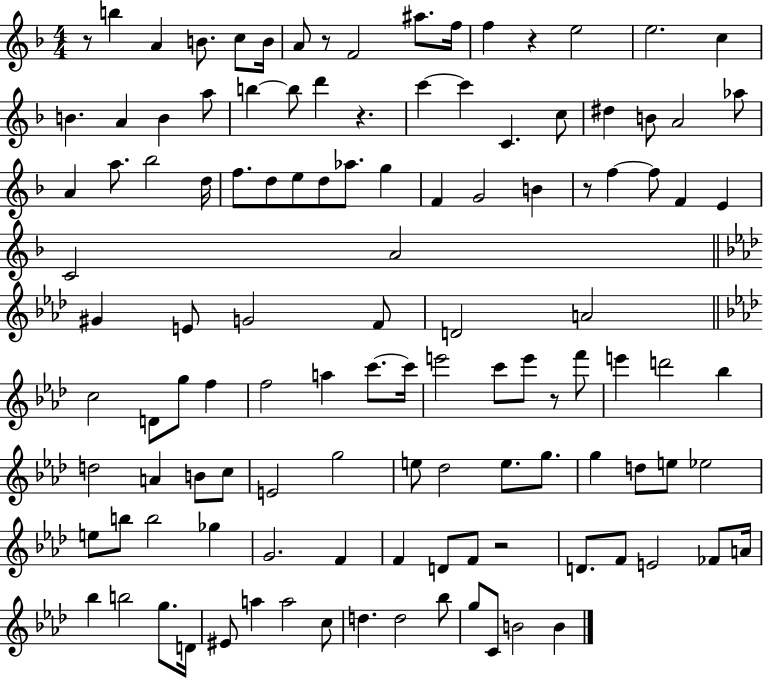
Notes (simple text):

R/e B5/q A4/q B4/e. C5/e B4/s A4/e R/e F4/h A#5/e. F5/s F5/q R/q E5/h E5/h. C5/q B4/q. A4/q B4/q A5/e B5/q B5/e D6/q R/q. C6/q C6/q C4/q. C5/e D#5/q B4/e A4/h Ab5/e A4/q A5/e. Bb5/h D5/s F5/e. D5/e E5/e D5/e Ab5/e. G5/q F4/q G4/h B4/q R/e F5/q F5/e F4/q E4/q C4/h A4/h G#4/q E4/e G4/h F4/e D4/h A4/h C5/h D4/e G5/e F5/q F5/h A5/q C6/e. C6/s E6/h C6/e E6/e R/e F6/e E6/q D6/h Bb5/q D5/h A4/q B4/e C5/e E4/h G5/h E5/e Db5/h E5/e. G5/e. G5/q D5/e E5/e Eb5/h E5/e B5/e B5/h Gb5/q G4/h. F4/q F4/q D4/e F4/e R/h D4/e. F4/e E4/h Fb4/e A4/s Bb5/q B5/h G5/e. D4/s E#4/e A5/q A5/h C5/e D5/q. D5/h Bb5/e G5/e C4/e B4/h B4/q